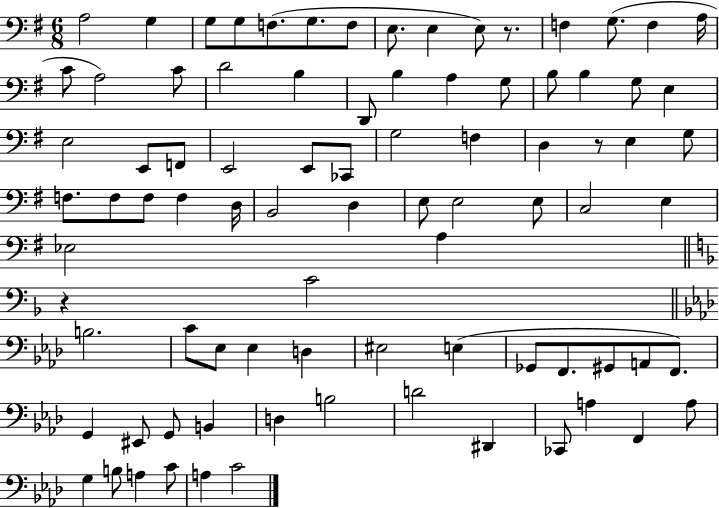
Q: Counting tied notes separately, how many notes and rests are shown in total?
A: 86